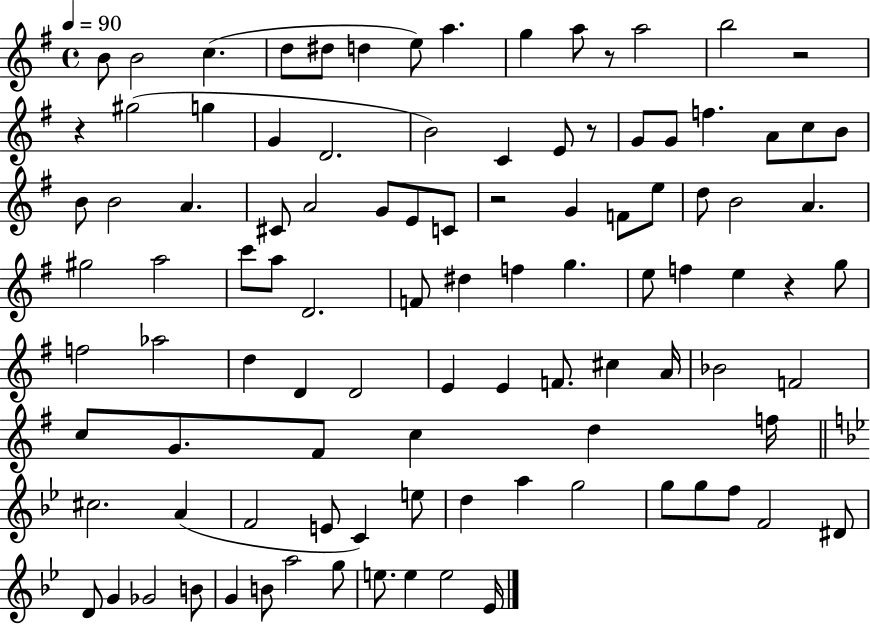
B4/e B4/h C5/q. D5/e D#5/e D5/q E5/e A5/q. G5/q A5/e R/e A5/h B5/h R/h R/q G#5/h G5/q G4/q D4/h. B4/h C4/q E4/e R/e G4/e G4/e F5/q. A4/e C5/e B4/e B4/e B4/h A4/q. C#4/e A4/h G4/e E4/e C4/e R/h G4/q F4/e E5/e D5/e B4/h A4/q. G#5/h A5/h C6/e A5/e D4/h. F4/e D#5/q F5/q G5/q. E5/e F5/q E5/q R/q G5/e F5/h Ab5/h D5/q D4/q D4/h E4/q E4/q F4/e. C#5/q A4/s Bb4/h F4/h C5/e G4/e. F#4/e C5/q D5/q F5/s C#5/h. A4/q F4/h E4/e C4/q E5/e D5/q A5/q G5/h G5/e G5/e F5/e F4/h D#4/e D4/e G4/q Gb4/h B4/e G4/q B4/e A5/h G5/e E5/e. E5/q E5/h Eb4/s